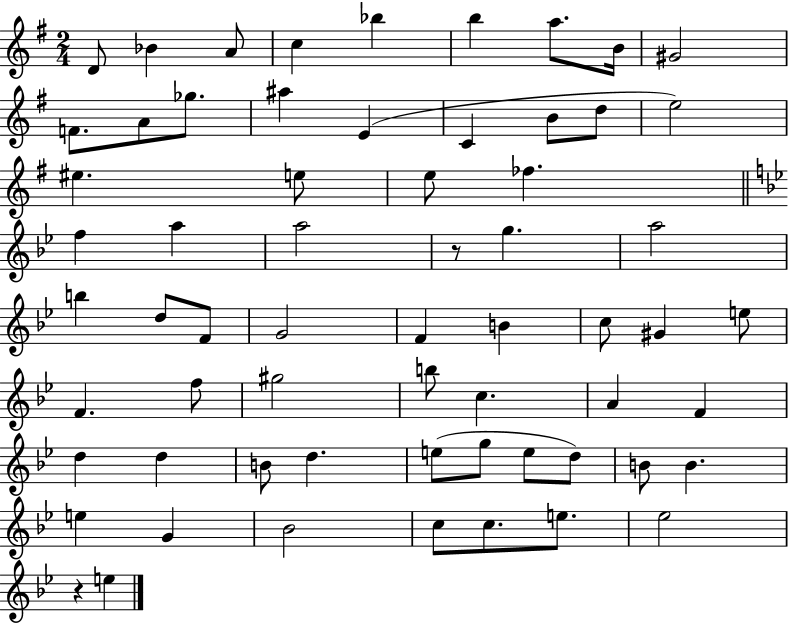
{
  \clef treble
  \numericTimeSignature
  \time 2/4
  \key g \major
  d'8 bes'4 a'8 | c''4 bes''4 | b''4 a''8. b'16 | gis'2 | \break f'8. a'8 ges''8. | ais''4 e'4( | c'4 b'8 d''8 | e''2) | \break eis''4. e''8 | e''8 fes''4. | \bar "||" \break \key bes \major f''4 a''4 | a''2 | r8 g''4. | a''2 | \break b''4 d''8 f'8 | g'2 | f'4 b'4 | c''8 gis'4 e''8 | \break f'4. f''8 | gis''2 | b''8 c''4. | a'4 f'4 | \break d''4 d''4 | b'8 d''4. | e''8( g''8 e''8 d''8) | b'8 b'4. | \break e''4 g'4 | bes'2 | c''8 c''8. e''8. | ees''2 | \break r4 e''4 | \bar "|."
}